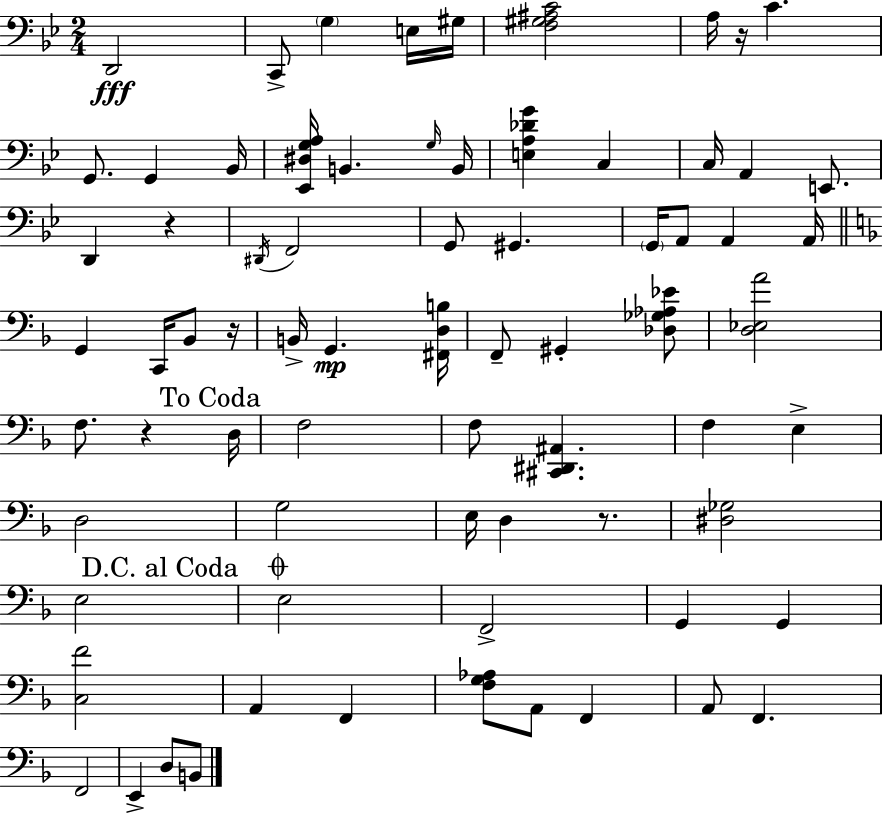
{
  \clef bass
  \numericTimeSignature
  \time 2/4
  \key bes \major
  d,2\fff | c,8-> \parenthesize g4 e16 gis16 | <f gis ais c'>2 | a16 r16 c'4. | \break g,8. g,4 bes,16 | <ees, dis g a>16 b,4. \grace { g16 } b,16 | <e a des' g'>4 c4 | c16 a,4 e,8. | \break d,4 r4 | \acciaccatura { dis,16 } f,2 | g,8 gis,4. | \parenthesize g,16 a,8 a,4 a,16 | \break \bar "||" \break \key d \minor g,4 c,16 bes,8 r16 | b,16-> g,4.\mp <fis, d b>16 | f,8-- gis,4-. <des ges aes ees'>8 | <d ees a'>2 | \break f8. r4 d16 | \once \override Score.RehearsalMark.break-visibility = #begin-of-line-invisible \once \override Score.RehearsalMark.self-alignment-X = #RIGHT \mark "To Coda" f2 | f8 <cis, dis, ais,>4. | f4 e4-> | \break d2 | g2 | e16 d4 r8. | <dis ges>2 | \break e2 | \once \override Score.RehearsalMark.break-visibility = #begin-of-line-invisible \once \override Score.RehearsalMark.self-alignment-X = #RIGHT \mark "D.C. al Coda" <>^\markup { \musicglyph "scripts.coda" } e2 | f,2-> | g,4 g,4 | \break <c f'>2 | a,4 f,4 | <f g aes>8 a,8 f,4 | a,8 f,4. | \break f,2 | e,4-> d8 b,8 | \bar "|."
}